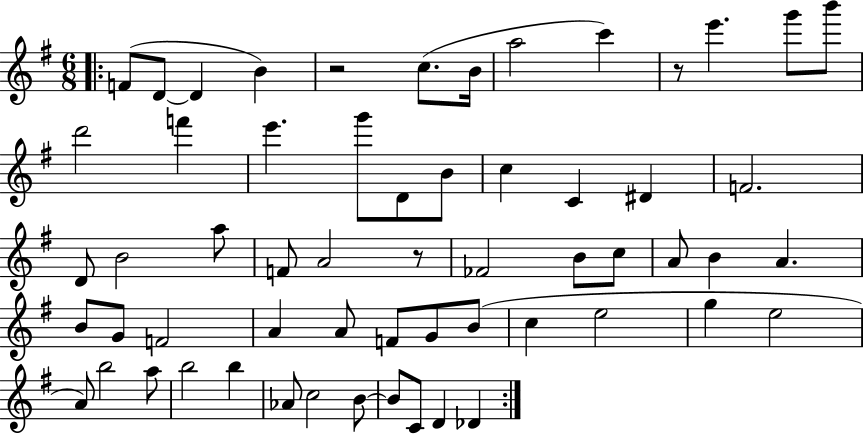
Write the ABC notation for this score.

X:1
T:
M:6/8
L:1/8
K:G
|: (=F D- D2 B2) | z4 (c3/2 B/2 | a4 c'2) | z e'3 g' b' |
d'4 =f'2 | e'3 g' D B | c2 C2 ^D2 | =F6 |
D B4 a | =F A4 z | _F4 B c | A B2 A3 |
B G =F4 | A2 A =F G (B | c2 e4 | g2 e4 |
A) b4 a | b4 b2 | _A c4 B- | B C D2 _D2 :|